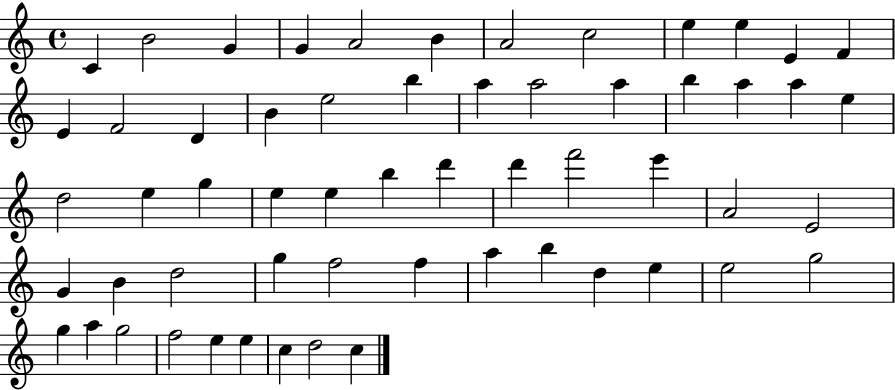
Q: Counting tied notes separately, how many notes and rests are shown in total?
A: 58